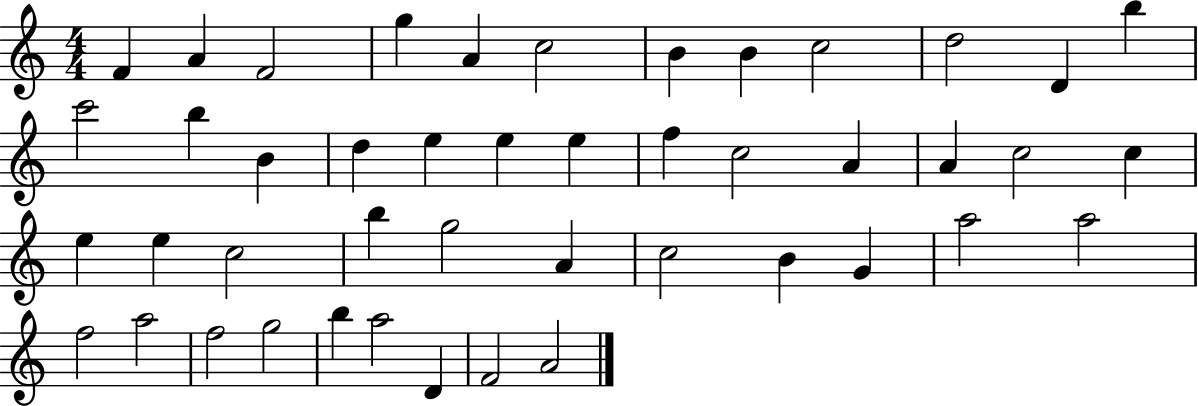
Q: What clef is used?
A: treble